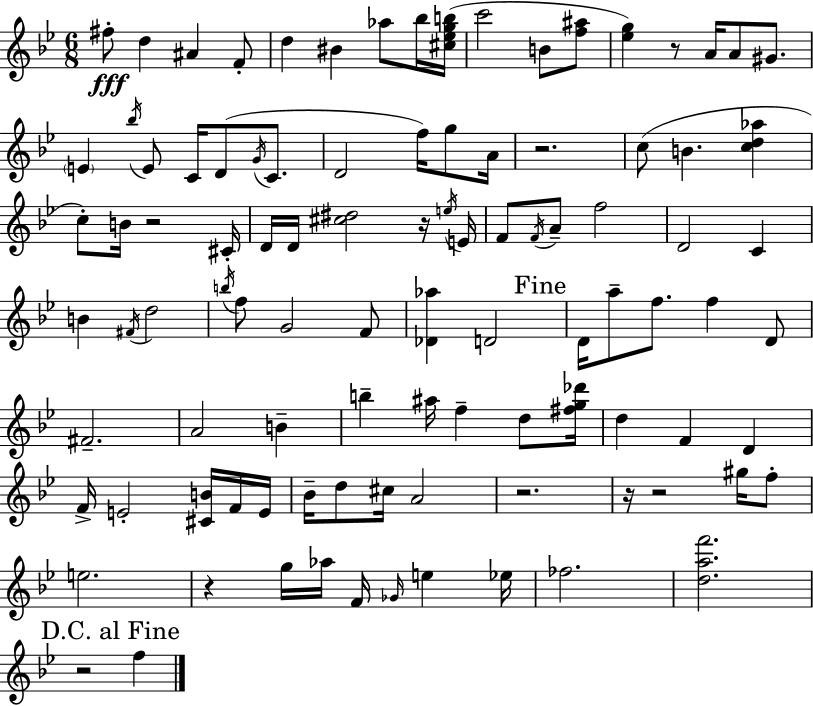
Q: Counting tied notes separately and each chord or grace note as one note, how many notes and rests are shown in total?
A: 99